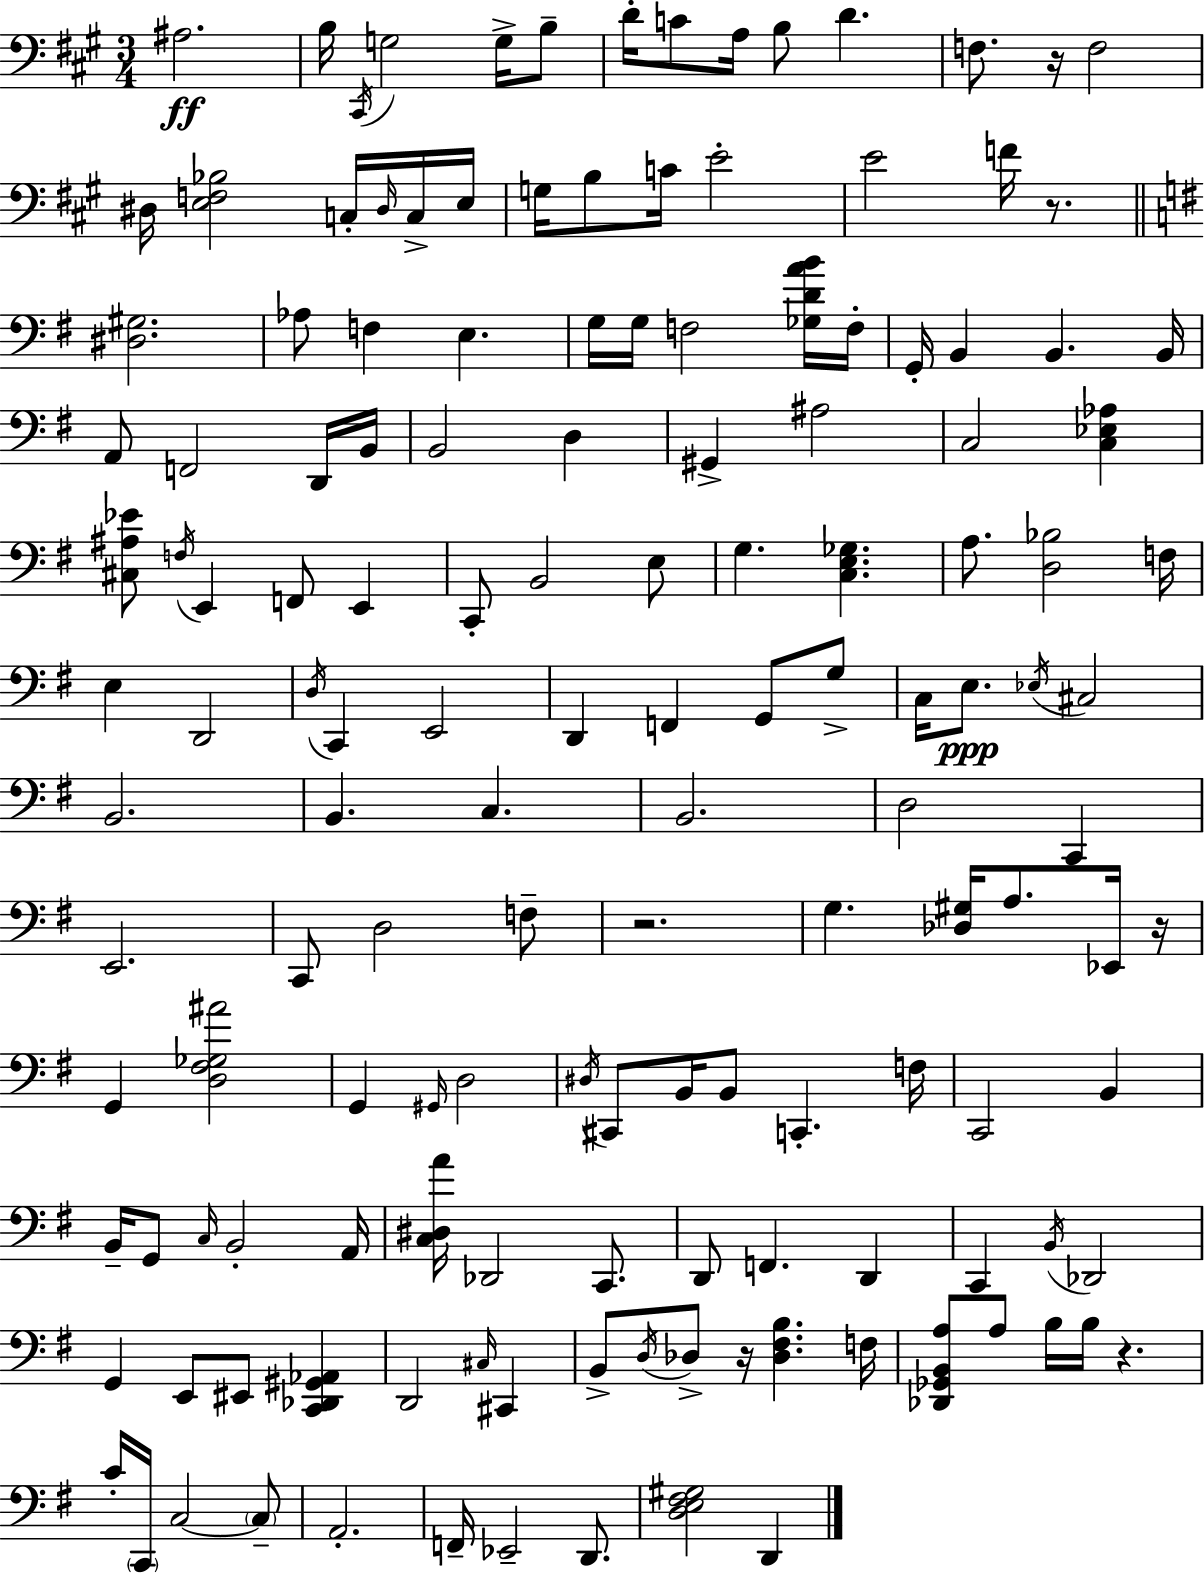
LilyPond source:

{
  \clef bass
  \numericTimeSignature
  \time 3/4
  \key a \major
  ais2.\ff | b16 \acciaccatura { cis,16 } g2 g16-> b8-- | d'16-. c'8 a16 b8 d'4. | f8. r16 f2 | \break dis16 <e f bes>2 c16-. \grace { dis16 } c16-> e16 | g16 b8 c'16 e'2-. | e'2 f'16 r8. | \bar "||" \break \key e \minor <dis gis>2. | aes8 f4 e4. | g16 g16 f2 <ges d' a' b'>16 f16-. | g,16-. b,4 b,4. b,16 | \break a,8 f,2 d,16 b,16 | b,2 d4 | gis,4-> ais2 | c2 <c ees aes>4 | \break <cis ais ees'>8 \acciaccatura { f16 } e,4 f,8 e,4 | c,8-. b,2 e8 | g4. <c e ges>4. | a8. <d bes>2 f16 | \break e4 d,2 | \acciaccatura { d16 } c,4 e,2 | d,4 f,4 g,8 g8-> | c16 e8.\ppp \acciaccatura { ees16 } cis2 | \break b,2. | b,4. c4. | b,2. | d2 c,4 | \break e,2. | c,8 d2 f8-- | r2. | g4. <des gis>16 a8. ees,16 r16 | \break g,4 <d fis ges ais'>2 | g,4 \grace { gis,16 } d2 | \acciaccatura { dis16 } cis,8 b,16 b,8 c,4.-. f16 | c,2 b,4 | \break b,16-- g,8 \grace { c16 } b,2-. a,16 | <c dis a'>16 des,2 c,8. | d,8 f,4. d,4 | c,4 \acciaccatura { b,16 } des,2 | \break g,4 e,8 eis,8 <c, des, gis, aes,>4 | d,2 \grace { cis16 } cis,4 | b,8-> \acciaccatura { d16 } des8-> r16 <des fis b>4. f16 | <des, ges, b, a>8 a8 b16 b16 r4. | \break c'16-. \parenthesize c,16 c2~ \parenthesize c8-- | a,2.-. | f,16-- ees,2-- d,8. | <d e fis gis>2 d,4 | \break \bar "|."
}